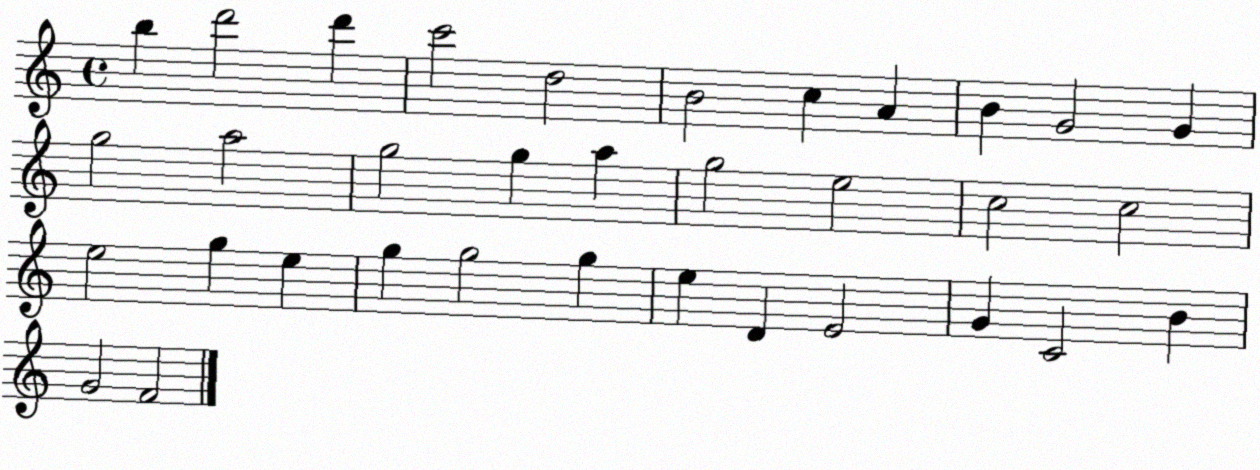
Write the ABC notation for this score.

X:1
T:
M:C
L:1/8
K:C
b2 d'4 d'2 | c'4 d4 | B4 c2 A2 | B2 G4 G2 |
g4 a4 | g4 g2 a2 | g4 e4 | c4 c4 |
e4 g2 e2 | g2 g4 g2 | e2 D2 E4 | G2 C4 B2 |
G4 F4 |]